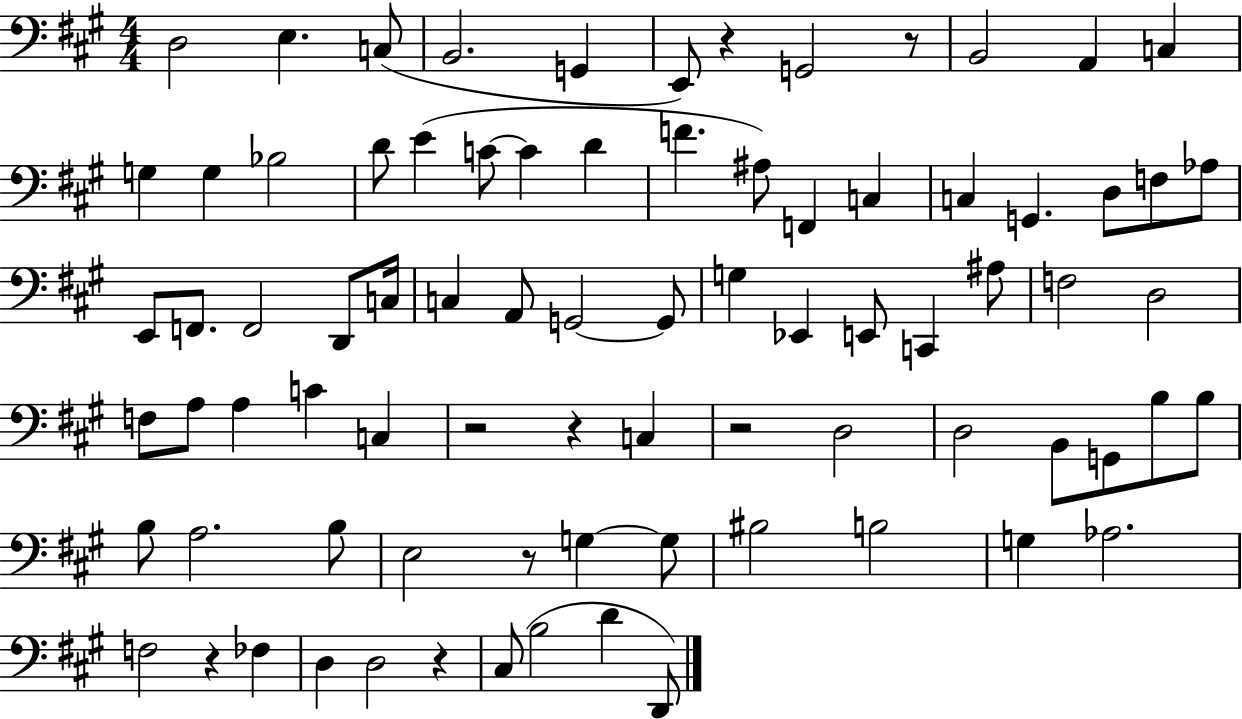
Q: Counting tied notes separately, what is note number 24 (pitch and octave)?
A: G2